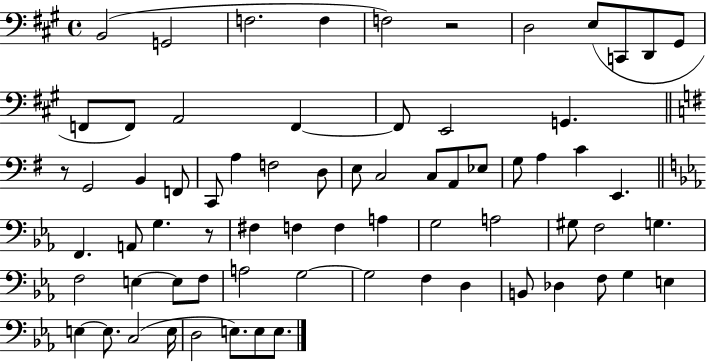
B2/h G2/h F3/h. F3/q F3/h R/h D3/h E3/e C2/e D2/e G#2/e F2/e F2/e A2/h F2/q F2/e E2/h G2/q. R/e G2/h B2/q F2/e C2/e A3/q F3/h D3/e E3/e C3/h C3/e A2/e Eb3/e G3/e A3/q C4/q E2/q. F2/q. A2/e G3/q. R/e F#3/q F3/q F3/q A3/q G3/h A3/h G#3/e F3/h G3/q. F3/h E3/q E3/e F3/e A3/h G3/h G3/h F3/q D3/q B2/e Db3/q F3/e G3/q E3/q E3/q E3/e. C3/h E3/s D3/h E3/e. E3/e E3/e.